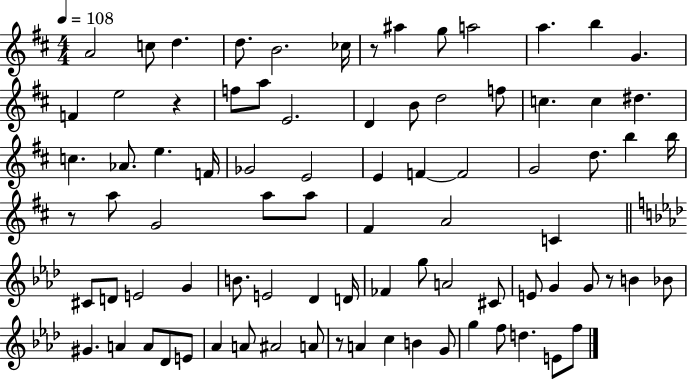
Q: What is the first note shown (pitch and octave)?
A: A4